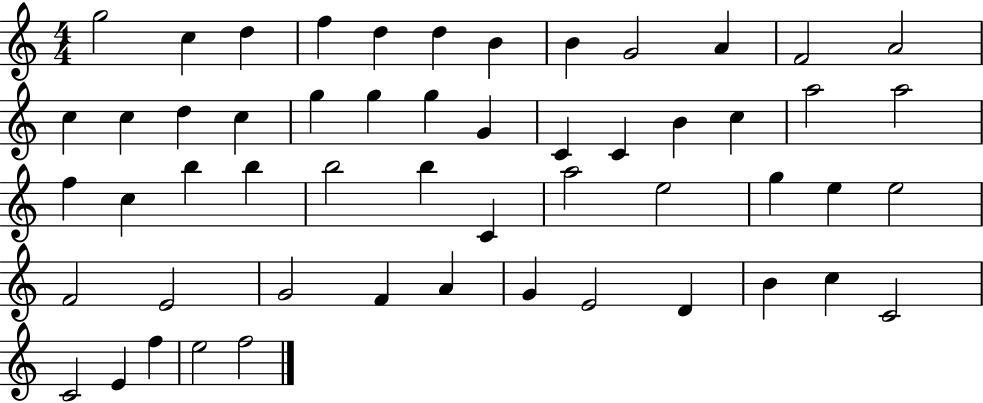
G5/h C5/q D5/q F5/q D5/q D5/q B4/q B4/q G4/h A4/q F4/h A4/h C5/q C5/q D5/q C5/q G5/q G5/q G5/q G4/q C4/q C4/q B4/q C5/q A5/h A5/h F5/q C5/q B5/q B5/q B5/h B5/q C4/q A5/h E5/h G5/q E5/q E5/h F4/h E4/h G4/h F4/q A4/q G4/q E4/h D4/q B4/q C5/q C4/h C4/h E4/q F5/q E5/h F5/h